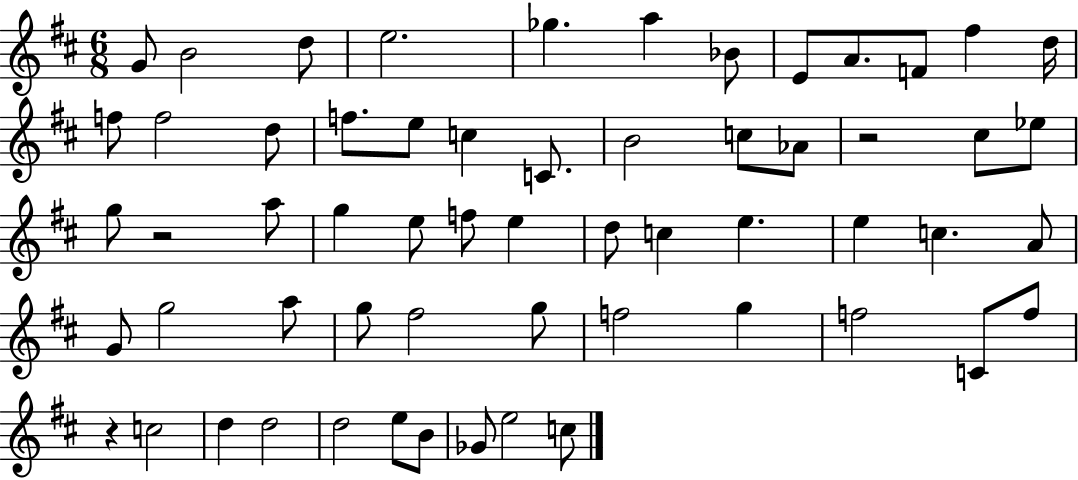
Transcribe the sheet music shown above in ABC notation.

X:1
T:
M:6/8
L:1/8
K:D
G B4 d | e6 | _g3 a2 _B | E A3/2 =F ^f2 d/2 |
=f =f4 d | =f3/2 e =c2 =C3/2 | B4 =c _A | z4 c _e |
g z4 a | g2 e =f e2 | d =c2 e3 | e2 =c3 A |
G g4 a | g f4 g | =f4 g2 | =f4 =C =f |
z2 =c4 | d2 d4 | d4 e B | _G e4 =c |]